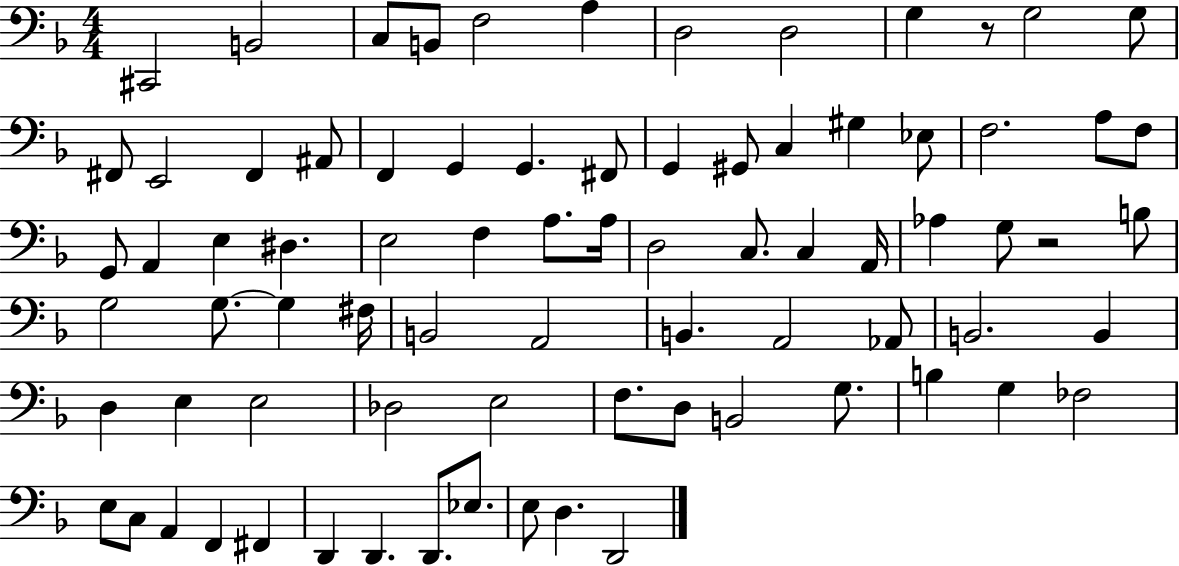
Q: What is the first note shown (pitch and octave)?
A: C#2